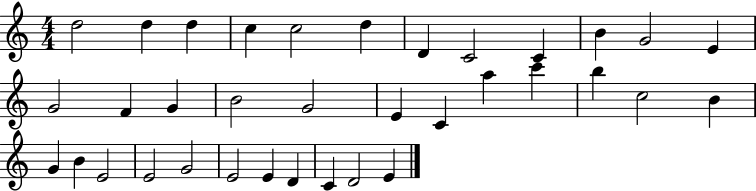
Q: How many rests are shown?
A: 0